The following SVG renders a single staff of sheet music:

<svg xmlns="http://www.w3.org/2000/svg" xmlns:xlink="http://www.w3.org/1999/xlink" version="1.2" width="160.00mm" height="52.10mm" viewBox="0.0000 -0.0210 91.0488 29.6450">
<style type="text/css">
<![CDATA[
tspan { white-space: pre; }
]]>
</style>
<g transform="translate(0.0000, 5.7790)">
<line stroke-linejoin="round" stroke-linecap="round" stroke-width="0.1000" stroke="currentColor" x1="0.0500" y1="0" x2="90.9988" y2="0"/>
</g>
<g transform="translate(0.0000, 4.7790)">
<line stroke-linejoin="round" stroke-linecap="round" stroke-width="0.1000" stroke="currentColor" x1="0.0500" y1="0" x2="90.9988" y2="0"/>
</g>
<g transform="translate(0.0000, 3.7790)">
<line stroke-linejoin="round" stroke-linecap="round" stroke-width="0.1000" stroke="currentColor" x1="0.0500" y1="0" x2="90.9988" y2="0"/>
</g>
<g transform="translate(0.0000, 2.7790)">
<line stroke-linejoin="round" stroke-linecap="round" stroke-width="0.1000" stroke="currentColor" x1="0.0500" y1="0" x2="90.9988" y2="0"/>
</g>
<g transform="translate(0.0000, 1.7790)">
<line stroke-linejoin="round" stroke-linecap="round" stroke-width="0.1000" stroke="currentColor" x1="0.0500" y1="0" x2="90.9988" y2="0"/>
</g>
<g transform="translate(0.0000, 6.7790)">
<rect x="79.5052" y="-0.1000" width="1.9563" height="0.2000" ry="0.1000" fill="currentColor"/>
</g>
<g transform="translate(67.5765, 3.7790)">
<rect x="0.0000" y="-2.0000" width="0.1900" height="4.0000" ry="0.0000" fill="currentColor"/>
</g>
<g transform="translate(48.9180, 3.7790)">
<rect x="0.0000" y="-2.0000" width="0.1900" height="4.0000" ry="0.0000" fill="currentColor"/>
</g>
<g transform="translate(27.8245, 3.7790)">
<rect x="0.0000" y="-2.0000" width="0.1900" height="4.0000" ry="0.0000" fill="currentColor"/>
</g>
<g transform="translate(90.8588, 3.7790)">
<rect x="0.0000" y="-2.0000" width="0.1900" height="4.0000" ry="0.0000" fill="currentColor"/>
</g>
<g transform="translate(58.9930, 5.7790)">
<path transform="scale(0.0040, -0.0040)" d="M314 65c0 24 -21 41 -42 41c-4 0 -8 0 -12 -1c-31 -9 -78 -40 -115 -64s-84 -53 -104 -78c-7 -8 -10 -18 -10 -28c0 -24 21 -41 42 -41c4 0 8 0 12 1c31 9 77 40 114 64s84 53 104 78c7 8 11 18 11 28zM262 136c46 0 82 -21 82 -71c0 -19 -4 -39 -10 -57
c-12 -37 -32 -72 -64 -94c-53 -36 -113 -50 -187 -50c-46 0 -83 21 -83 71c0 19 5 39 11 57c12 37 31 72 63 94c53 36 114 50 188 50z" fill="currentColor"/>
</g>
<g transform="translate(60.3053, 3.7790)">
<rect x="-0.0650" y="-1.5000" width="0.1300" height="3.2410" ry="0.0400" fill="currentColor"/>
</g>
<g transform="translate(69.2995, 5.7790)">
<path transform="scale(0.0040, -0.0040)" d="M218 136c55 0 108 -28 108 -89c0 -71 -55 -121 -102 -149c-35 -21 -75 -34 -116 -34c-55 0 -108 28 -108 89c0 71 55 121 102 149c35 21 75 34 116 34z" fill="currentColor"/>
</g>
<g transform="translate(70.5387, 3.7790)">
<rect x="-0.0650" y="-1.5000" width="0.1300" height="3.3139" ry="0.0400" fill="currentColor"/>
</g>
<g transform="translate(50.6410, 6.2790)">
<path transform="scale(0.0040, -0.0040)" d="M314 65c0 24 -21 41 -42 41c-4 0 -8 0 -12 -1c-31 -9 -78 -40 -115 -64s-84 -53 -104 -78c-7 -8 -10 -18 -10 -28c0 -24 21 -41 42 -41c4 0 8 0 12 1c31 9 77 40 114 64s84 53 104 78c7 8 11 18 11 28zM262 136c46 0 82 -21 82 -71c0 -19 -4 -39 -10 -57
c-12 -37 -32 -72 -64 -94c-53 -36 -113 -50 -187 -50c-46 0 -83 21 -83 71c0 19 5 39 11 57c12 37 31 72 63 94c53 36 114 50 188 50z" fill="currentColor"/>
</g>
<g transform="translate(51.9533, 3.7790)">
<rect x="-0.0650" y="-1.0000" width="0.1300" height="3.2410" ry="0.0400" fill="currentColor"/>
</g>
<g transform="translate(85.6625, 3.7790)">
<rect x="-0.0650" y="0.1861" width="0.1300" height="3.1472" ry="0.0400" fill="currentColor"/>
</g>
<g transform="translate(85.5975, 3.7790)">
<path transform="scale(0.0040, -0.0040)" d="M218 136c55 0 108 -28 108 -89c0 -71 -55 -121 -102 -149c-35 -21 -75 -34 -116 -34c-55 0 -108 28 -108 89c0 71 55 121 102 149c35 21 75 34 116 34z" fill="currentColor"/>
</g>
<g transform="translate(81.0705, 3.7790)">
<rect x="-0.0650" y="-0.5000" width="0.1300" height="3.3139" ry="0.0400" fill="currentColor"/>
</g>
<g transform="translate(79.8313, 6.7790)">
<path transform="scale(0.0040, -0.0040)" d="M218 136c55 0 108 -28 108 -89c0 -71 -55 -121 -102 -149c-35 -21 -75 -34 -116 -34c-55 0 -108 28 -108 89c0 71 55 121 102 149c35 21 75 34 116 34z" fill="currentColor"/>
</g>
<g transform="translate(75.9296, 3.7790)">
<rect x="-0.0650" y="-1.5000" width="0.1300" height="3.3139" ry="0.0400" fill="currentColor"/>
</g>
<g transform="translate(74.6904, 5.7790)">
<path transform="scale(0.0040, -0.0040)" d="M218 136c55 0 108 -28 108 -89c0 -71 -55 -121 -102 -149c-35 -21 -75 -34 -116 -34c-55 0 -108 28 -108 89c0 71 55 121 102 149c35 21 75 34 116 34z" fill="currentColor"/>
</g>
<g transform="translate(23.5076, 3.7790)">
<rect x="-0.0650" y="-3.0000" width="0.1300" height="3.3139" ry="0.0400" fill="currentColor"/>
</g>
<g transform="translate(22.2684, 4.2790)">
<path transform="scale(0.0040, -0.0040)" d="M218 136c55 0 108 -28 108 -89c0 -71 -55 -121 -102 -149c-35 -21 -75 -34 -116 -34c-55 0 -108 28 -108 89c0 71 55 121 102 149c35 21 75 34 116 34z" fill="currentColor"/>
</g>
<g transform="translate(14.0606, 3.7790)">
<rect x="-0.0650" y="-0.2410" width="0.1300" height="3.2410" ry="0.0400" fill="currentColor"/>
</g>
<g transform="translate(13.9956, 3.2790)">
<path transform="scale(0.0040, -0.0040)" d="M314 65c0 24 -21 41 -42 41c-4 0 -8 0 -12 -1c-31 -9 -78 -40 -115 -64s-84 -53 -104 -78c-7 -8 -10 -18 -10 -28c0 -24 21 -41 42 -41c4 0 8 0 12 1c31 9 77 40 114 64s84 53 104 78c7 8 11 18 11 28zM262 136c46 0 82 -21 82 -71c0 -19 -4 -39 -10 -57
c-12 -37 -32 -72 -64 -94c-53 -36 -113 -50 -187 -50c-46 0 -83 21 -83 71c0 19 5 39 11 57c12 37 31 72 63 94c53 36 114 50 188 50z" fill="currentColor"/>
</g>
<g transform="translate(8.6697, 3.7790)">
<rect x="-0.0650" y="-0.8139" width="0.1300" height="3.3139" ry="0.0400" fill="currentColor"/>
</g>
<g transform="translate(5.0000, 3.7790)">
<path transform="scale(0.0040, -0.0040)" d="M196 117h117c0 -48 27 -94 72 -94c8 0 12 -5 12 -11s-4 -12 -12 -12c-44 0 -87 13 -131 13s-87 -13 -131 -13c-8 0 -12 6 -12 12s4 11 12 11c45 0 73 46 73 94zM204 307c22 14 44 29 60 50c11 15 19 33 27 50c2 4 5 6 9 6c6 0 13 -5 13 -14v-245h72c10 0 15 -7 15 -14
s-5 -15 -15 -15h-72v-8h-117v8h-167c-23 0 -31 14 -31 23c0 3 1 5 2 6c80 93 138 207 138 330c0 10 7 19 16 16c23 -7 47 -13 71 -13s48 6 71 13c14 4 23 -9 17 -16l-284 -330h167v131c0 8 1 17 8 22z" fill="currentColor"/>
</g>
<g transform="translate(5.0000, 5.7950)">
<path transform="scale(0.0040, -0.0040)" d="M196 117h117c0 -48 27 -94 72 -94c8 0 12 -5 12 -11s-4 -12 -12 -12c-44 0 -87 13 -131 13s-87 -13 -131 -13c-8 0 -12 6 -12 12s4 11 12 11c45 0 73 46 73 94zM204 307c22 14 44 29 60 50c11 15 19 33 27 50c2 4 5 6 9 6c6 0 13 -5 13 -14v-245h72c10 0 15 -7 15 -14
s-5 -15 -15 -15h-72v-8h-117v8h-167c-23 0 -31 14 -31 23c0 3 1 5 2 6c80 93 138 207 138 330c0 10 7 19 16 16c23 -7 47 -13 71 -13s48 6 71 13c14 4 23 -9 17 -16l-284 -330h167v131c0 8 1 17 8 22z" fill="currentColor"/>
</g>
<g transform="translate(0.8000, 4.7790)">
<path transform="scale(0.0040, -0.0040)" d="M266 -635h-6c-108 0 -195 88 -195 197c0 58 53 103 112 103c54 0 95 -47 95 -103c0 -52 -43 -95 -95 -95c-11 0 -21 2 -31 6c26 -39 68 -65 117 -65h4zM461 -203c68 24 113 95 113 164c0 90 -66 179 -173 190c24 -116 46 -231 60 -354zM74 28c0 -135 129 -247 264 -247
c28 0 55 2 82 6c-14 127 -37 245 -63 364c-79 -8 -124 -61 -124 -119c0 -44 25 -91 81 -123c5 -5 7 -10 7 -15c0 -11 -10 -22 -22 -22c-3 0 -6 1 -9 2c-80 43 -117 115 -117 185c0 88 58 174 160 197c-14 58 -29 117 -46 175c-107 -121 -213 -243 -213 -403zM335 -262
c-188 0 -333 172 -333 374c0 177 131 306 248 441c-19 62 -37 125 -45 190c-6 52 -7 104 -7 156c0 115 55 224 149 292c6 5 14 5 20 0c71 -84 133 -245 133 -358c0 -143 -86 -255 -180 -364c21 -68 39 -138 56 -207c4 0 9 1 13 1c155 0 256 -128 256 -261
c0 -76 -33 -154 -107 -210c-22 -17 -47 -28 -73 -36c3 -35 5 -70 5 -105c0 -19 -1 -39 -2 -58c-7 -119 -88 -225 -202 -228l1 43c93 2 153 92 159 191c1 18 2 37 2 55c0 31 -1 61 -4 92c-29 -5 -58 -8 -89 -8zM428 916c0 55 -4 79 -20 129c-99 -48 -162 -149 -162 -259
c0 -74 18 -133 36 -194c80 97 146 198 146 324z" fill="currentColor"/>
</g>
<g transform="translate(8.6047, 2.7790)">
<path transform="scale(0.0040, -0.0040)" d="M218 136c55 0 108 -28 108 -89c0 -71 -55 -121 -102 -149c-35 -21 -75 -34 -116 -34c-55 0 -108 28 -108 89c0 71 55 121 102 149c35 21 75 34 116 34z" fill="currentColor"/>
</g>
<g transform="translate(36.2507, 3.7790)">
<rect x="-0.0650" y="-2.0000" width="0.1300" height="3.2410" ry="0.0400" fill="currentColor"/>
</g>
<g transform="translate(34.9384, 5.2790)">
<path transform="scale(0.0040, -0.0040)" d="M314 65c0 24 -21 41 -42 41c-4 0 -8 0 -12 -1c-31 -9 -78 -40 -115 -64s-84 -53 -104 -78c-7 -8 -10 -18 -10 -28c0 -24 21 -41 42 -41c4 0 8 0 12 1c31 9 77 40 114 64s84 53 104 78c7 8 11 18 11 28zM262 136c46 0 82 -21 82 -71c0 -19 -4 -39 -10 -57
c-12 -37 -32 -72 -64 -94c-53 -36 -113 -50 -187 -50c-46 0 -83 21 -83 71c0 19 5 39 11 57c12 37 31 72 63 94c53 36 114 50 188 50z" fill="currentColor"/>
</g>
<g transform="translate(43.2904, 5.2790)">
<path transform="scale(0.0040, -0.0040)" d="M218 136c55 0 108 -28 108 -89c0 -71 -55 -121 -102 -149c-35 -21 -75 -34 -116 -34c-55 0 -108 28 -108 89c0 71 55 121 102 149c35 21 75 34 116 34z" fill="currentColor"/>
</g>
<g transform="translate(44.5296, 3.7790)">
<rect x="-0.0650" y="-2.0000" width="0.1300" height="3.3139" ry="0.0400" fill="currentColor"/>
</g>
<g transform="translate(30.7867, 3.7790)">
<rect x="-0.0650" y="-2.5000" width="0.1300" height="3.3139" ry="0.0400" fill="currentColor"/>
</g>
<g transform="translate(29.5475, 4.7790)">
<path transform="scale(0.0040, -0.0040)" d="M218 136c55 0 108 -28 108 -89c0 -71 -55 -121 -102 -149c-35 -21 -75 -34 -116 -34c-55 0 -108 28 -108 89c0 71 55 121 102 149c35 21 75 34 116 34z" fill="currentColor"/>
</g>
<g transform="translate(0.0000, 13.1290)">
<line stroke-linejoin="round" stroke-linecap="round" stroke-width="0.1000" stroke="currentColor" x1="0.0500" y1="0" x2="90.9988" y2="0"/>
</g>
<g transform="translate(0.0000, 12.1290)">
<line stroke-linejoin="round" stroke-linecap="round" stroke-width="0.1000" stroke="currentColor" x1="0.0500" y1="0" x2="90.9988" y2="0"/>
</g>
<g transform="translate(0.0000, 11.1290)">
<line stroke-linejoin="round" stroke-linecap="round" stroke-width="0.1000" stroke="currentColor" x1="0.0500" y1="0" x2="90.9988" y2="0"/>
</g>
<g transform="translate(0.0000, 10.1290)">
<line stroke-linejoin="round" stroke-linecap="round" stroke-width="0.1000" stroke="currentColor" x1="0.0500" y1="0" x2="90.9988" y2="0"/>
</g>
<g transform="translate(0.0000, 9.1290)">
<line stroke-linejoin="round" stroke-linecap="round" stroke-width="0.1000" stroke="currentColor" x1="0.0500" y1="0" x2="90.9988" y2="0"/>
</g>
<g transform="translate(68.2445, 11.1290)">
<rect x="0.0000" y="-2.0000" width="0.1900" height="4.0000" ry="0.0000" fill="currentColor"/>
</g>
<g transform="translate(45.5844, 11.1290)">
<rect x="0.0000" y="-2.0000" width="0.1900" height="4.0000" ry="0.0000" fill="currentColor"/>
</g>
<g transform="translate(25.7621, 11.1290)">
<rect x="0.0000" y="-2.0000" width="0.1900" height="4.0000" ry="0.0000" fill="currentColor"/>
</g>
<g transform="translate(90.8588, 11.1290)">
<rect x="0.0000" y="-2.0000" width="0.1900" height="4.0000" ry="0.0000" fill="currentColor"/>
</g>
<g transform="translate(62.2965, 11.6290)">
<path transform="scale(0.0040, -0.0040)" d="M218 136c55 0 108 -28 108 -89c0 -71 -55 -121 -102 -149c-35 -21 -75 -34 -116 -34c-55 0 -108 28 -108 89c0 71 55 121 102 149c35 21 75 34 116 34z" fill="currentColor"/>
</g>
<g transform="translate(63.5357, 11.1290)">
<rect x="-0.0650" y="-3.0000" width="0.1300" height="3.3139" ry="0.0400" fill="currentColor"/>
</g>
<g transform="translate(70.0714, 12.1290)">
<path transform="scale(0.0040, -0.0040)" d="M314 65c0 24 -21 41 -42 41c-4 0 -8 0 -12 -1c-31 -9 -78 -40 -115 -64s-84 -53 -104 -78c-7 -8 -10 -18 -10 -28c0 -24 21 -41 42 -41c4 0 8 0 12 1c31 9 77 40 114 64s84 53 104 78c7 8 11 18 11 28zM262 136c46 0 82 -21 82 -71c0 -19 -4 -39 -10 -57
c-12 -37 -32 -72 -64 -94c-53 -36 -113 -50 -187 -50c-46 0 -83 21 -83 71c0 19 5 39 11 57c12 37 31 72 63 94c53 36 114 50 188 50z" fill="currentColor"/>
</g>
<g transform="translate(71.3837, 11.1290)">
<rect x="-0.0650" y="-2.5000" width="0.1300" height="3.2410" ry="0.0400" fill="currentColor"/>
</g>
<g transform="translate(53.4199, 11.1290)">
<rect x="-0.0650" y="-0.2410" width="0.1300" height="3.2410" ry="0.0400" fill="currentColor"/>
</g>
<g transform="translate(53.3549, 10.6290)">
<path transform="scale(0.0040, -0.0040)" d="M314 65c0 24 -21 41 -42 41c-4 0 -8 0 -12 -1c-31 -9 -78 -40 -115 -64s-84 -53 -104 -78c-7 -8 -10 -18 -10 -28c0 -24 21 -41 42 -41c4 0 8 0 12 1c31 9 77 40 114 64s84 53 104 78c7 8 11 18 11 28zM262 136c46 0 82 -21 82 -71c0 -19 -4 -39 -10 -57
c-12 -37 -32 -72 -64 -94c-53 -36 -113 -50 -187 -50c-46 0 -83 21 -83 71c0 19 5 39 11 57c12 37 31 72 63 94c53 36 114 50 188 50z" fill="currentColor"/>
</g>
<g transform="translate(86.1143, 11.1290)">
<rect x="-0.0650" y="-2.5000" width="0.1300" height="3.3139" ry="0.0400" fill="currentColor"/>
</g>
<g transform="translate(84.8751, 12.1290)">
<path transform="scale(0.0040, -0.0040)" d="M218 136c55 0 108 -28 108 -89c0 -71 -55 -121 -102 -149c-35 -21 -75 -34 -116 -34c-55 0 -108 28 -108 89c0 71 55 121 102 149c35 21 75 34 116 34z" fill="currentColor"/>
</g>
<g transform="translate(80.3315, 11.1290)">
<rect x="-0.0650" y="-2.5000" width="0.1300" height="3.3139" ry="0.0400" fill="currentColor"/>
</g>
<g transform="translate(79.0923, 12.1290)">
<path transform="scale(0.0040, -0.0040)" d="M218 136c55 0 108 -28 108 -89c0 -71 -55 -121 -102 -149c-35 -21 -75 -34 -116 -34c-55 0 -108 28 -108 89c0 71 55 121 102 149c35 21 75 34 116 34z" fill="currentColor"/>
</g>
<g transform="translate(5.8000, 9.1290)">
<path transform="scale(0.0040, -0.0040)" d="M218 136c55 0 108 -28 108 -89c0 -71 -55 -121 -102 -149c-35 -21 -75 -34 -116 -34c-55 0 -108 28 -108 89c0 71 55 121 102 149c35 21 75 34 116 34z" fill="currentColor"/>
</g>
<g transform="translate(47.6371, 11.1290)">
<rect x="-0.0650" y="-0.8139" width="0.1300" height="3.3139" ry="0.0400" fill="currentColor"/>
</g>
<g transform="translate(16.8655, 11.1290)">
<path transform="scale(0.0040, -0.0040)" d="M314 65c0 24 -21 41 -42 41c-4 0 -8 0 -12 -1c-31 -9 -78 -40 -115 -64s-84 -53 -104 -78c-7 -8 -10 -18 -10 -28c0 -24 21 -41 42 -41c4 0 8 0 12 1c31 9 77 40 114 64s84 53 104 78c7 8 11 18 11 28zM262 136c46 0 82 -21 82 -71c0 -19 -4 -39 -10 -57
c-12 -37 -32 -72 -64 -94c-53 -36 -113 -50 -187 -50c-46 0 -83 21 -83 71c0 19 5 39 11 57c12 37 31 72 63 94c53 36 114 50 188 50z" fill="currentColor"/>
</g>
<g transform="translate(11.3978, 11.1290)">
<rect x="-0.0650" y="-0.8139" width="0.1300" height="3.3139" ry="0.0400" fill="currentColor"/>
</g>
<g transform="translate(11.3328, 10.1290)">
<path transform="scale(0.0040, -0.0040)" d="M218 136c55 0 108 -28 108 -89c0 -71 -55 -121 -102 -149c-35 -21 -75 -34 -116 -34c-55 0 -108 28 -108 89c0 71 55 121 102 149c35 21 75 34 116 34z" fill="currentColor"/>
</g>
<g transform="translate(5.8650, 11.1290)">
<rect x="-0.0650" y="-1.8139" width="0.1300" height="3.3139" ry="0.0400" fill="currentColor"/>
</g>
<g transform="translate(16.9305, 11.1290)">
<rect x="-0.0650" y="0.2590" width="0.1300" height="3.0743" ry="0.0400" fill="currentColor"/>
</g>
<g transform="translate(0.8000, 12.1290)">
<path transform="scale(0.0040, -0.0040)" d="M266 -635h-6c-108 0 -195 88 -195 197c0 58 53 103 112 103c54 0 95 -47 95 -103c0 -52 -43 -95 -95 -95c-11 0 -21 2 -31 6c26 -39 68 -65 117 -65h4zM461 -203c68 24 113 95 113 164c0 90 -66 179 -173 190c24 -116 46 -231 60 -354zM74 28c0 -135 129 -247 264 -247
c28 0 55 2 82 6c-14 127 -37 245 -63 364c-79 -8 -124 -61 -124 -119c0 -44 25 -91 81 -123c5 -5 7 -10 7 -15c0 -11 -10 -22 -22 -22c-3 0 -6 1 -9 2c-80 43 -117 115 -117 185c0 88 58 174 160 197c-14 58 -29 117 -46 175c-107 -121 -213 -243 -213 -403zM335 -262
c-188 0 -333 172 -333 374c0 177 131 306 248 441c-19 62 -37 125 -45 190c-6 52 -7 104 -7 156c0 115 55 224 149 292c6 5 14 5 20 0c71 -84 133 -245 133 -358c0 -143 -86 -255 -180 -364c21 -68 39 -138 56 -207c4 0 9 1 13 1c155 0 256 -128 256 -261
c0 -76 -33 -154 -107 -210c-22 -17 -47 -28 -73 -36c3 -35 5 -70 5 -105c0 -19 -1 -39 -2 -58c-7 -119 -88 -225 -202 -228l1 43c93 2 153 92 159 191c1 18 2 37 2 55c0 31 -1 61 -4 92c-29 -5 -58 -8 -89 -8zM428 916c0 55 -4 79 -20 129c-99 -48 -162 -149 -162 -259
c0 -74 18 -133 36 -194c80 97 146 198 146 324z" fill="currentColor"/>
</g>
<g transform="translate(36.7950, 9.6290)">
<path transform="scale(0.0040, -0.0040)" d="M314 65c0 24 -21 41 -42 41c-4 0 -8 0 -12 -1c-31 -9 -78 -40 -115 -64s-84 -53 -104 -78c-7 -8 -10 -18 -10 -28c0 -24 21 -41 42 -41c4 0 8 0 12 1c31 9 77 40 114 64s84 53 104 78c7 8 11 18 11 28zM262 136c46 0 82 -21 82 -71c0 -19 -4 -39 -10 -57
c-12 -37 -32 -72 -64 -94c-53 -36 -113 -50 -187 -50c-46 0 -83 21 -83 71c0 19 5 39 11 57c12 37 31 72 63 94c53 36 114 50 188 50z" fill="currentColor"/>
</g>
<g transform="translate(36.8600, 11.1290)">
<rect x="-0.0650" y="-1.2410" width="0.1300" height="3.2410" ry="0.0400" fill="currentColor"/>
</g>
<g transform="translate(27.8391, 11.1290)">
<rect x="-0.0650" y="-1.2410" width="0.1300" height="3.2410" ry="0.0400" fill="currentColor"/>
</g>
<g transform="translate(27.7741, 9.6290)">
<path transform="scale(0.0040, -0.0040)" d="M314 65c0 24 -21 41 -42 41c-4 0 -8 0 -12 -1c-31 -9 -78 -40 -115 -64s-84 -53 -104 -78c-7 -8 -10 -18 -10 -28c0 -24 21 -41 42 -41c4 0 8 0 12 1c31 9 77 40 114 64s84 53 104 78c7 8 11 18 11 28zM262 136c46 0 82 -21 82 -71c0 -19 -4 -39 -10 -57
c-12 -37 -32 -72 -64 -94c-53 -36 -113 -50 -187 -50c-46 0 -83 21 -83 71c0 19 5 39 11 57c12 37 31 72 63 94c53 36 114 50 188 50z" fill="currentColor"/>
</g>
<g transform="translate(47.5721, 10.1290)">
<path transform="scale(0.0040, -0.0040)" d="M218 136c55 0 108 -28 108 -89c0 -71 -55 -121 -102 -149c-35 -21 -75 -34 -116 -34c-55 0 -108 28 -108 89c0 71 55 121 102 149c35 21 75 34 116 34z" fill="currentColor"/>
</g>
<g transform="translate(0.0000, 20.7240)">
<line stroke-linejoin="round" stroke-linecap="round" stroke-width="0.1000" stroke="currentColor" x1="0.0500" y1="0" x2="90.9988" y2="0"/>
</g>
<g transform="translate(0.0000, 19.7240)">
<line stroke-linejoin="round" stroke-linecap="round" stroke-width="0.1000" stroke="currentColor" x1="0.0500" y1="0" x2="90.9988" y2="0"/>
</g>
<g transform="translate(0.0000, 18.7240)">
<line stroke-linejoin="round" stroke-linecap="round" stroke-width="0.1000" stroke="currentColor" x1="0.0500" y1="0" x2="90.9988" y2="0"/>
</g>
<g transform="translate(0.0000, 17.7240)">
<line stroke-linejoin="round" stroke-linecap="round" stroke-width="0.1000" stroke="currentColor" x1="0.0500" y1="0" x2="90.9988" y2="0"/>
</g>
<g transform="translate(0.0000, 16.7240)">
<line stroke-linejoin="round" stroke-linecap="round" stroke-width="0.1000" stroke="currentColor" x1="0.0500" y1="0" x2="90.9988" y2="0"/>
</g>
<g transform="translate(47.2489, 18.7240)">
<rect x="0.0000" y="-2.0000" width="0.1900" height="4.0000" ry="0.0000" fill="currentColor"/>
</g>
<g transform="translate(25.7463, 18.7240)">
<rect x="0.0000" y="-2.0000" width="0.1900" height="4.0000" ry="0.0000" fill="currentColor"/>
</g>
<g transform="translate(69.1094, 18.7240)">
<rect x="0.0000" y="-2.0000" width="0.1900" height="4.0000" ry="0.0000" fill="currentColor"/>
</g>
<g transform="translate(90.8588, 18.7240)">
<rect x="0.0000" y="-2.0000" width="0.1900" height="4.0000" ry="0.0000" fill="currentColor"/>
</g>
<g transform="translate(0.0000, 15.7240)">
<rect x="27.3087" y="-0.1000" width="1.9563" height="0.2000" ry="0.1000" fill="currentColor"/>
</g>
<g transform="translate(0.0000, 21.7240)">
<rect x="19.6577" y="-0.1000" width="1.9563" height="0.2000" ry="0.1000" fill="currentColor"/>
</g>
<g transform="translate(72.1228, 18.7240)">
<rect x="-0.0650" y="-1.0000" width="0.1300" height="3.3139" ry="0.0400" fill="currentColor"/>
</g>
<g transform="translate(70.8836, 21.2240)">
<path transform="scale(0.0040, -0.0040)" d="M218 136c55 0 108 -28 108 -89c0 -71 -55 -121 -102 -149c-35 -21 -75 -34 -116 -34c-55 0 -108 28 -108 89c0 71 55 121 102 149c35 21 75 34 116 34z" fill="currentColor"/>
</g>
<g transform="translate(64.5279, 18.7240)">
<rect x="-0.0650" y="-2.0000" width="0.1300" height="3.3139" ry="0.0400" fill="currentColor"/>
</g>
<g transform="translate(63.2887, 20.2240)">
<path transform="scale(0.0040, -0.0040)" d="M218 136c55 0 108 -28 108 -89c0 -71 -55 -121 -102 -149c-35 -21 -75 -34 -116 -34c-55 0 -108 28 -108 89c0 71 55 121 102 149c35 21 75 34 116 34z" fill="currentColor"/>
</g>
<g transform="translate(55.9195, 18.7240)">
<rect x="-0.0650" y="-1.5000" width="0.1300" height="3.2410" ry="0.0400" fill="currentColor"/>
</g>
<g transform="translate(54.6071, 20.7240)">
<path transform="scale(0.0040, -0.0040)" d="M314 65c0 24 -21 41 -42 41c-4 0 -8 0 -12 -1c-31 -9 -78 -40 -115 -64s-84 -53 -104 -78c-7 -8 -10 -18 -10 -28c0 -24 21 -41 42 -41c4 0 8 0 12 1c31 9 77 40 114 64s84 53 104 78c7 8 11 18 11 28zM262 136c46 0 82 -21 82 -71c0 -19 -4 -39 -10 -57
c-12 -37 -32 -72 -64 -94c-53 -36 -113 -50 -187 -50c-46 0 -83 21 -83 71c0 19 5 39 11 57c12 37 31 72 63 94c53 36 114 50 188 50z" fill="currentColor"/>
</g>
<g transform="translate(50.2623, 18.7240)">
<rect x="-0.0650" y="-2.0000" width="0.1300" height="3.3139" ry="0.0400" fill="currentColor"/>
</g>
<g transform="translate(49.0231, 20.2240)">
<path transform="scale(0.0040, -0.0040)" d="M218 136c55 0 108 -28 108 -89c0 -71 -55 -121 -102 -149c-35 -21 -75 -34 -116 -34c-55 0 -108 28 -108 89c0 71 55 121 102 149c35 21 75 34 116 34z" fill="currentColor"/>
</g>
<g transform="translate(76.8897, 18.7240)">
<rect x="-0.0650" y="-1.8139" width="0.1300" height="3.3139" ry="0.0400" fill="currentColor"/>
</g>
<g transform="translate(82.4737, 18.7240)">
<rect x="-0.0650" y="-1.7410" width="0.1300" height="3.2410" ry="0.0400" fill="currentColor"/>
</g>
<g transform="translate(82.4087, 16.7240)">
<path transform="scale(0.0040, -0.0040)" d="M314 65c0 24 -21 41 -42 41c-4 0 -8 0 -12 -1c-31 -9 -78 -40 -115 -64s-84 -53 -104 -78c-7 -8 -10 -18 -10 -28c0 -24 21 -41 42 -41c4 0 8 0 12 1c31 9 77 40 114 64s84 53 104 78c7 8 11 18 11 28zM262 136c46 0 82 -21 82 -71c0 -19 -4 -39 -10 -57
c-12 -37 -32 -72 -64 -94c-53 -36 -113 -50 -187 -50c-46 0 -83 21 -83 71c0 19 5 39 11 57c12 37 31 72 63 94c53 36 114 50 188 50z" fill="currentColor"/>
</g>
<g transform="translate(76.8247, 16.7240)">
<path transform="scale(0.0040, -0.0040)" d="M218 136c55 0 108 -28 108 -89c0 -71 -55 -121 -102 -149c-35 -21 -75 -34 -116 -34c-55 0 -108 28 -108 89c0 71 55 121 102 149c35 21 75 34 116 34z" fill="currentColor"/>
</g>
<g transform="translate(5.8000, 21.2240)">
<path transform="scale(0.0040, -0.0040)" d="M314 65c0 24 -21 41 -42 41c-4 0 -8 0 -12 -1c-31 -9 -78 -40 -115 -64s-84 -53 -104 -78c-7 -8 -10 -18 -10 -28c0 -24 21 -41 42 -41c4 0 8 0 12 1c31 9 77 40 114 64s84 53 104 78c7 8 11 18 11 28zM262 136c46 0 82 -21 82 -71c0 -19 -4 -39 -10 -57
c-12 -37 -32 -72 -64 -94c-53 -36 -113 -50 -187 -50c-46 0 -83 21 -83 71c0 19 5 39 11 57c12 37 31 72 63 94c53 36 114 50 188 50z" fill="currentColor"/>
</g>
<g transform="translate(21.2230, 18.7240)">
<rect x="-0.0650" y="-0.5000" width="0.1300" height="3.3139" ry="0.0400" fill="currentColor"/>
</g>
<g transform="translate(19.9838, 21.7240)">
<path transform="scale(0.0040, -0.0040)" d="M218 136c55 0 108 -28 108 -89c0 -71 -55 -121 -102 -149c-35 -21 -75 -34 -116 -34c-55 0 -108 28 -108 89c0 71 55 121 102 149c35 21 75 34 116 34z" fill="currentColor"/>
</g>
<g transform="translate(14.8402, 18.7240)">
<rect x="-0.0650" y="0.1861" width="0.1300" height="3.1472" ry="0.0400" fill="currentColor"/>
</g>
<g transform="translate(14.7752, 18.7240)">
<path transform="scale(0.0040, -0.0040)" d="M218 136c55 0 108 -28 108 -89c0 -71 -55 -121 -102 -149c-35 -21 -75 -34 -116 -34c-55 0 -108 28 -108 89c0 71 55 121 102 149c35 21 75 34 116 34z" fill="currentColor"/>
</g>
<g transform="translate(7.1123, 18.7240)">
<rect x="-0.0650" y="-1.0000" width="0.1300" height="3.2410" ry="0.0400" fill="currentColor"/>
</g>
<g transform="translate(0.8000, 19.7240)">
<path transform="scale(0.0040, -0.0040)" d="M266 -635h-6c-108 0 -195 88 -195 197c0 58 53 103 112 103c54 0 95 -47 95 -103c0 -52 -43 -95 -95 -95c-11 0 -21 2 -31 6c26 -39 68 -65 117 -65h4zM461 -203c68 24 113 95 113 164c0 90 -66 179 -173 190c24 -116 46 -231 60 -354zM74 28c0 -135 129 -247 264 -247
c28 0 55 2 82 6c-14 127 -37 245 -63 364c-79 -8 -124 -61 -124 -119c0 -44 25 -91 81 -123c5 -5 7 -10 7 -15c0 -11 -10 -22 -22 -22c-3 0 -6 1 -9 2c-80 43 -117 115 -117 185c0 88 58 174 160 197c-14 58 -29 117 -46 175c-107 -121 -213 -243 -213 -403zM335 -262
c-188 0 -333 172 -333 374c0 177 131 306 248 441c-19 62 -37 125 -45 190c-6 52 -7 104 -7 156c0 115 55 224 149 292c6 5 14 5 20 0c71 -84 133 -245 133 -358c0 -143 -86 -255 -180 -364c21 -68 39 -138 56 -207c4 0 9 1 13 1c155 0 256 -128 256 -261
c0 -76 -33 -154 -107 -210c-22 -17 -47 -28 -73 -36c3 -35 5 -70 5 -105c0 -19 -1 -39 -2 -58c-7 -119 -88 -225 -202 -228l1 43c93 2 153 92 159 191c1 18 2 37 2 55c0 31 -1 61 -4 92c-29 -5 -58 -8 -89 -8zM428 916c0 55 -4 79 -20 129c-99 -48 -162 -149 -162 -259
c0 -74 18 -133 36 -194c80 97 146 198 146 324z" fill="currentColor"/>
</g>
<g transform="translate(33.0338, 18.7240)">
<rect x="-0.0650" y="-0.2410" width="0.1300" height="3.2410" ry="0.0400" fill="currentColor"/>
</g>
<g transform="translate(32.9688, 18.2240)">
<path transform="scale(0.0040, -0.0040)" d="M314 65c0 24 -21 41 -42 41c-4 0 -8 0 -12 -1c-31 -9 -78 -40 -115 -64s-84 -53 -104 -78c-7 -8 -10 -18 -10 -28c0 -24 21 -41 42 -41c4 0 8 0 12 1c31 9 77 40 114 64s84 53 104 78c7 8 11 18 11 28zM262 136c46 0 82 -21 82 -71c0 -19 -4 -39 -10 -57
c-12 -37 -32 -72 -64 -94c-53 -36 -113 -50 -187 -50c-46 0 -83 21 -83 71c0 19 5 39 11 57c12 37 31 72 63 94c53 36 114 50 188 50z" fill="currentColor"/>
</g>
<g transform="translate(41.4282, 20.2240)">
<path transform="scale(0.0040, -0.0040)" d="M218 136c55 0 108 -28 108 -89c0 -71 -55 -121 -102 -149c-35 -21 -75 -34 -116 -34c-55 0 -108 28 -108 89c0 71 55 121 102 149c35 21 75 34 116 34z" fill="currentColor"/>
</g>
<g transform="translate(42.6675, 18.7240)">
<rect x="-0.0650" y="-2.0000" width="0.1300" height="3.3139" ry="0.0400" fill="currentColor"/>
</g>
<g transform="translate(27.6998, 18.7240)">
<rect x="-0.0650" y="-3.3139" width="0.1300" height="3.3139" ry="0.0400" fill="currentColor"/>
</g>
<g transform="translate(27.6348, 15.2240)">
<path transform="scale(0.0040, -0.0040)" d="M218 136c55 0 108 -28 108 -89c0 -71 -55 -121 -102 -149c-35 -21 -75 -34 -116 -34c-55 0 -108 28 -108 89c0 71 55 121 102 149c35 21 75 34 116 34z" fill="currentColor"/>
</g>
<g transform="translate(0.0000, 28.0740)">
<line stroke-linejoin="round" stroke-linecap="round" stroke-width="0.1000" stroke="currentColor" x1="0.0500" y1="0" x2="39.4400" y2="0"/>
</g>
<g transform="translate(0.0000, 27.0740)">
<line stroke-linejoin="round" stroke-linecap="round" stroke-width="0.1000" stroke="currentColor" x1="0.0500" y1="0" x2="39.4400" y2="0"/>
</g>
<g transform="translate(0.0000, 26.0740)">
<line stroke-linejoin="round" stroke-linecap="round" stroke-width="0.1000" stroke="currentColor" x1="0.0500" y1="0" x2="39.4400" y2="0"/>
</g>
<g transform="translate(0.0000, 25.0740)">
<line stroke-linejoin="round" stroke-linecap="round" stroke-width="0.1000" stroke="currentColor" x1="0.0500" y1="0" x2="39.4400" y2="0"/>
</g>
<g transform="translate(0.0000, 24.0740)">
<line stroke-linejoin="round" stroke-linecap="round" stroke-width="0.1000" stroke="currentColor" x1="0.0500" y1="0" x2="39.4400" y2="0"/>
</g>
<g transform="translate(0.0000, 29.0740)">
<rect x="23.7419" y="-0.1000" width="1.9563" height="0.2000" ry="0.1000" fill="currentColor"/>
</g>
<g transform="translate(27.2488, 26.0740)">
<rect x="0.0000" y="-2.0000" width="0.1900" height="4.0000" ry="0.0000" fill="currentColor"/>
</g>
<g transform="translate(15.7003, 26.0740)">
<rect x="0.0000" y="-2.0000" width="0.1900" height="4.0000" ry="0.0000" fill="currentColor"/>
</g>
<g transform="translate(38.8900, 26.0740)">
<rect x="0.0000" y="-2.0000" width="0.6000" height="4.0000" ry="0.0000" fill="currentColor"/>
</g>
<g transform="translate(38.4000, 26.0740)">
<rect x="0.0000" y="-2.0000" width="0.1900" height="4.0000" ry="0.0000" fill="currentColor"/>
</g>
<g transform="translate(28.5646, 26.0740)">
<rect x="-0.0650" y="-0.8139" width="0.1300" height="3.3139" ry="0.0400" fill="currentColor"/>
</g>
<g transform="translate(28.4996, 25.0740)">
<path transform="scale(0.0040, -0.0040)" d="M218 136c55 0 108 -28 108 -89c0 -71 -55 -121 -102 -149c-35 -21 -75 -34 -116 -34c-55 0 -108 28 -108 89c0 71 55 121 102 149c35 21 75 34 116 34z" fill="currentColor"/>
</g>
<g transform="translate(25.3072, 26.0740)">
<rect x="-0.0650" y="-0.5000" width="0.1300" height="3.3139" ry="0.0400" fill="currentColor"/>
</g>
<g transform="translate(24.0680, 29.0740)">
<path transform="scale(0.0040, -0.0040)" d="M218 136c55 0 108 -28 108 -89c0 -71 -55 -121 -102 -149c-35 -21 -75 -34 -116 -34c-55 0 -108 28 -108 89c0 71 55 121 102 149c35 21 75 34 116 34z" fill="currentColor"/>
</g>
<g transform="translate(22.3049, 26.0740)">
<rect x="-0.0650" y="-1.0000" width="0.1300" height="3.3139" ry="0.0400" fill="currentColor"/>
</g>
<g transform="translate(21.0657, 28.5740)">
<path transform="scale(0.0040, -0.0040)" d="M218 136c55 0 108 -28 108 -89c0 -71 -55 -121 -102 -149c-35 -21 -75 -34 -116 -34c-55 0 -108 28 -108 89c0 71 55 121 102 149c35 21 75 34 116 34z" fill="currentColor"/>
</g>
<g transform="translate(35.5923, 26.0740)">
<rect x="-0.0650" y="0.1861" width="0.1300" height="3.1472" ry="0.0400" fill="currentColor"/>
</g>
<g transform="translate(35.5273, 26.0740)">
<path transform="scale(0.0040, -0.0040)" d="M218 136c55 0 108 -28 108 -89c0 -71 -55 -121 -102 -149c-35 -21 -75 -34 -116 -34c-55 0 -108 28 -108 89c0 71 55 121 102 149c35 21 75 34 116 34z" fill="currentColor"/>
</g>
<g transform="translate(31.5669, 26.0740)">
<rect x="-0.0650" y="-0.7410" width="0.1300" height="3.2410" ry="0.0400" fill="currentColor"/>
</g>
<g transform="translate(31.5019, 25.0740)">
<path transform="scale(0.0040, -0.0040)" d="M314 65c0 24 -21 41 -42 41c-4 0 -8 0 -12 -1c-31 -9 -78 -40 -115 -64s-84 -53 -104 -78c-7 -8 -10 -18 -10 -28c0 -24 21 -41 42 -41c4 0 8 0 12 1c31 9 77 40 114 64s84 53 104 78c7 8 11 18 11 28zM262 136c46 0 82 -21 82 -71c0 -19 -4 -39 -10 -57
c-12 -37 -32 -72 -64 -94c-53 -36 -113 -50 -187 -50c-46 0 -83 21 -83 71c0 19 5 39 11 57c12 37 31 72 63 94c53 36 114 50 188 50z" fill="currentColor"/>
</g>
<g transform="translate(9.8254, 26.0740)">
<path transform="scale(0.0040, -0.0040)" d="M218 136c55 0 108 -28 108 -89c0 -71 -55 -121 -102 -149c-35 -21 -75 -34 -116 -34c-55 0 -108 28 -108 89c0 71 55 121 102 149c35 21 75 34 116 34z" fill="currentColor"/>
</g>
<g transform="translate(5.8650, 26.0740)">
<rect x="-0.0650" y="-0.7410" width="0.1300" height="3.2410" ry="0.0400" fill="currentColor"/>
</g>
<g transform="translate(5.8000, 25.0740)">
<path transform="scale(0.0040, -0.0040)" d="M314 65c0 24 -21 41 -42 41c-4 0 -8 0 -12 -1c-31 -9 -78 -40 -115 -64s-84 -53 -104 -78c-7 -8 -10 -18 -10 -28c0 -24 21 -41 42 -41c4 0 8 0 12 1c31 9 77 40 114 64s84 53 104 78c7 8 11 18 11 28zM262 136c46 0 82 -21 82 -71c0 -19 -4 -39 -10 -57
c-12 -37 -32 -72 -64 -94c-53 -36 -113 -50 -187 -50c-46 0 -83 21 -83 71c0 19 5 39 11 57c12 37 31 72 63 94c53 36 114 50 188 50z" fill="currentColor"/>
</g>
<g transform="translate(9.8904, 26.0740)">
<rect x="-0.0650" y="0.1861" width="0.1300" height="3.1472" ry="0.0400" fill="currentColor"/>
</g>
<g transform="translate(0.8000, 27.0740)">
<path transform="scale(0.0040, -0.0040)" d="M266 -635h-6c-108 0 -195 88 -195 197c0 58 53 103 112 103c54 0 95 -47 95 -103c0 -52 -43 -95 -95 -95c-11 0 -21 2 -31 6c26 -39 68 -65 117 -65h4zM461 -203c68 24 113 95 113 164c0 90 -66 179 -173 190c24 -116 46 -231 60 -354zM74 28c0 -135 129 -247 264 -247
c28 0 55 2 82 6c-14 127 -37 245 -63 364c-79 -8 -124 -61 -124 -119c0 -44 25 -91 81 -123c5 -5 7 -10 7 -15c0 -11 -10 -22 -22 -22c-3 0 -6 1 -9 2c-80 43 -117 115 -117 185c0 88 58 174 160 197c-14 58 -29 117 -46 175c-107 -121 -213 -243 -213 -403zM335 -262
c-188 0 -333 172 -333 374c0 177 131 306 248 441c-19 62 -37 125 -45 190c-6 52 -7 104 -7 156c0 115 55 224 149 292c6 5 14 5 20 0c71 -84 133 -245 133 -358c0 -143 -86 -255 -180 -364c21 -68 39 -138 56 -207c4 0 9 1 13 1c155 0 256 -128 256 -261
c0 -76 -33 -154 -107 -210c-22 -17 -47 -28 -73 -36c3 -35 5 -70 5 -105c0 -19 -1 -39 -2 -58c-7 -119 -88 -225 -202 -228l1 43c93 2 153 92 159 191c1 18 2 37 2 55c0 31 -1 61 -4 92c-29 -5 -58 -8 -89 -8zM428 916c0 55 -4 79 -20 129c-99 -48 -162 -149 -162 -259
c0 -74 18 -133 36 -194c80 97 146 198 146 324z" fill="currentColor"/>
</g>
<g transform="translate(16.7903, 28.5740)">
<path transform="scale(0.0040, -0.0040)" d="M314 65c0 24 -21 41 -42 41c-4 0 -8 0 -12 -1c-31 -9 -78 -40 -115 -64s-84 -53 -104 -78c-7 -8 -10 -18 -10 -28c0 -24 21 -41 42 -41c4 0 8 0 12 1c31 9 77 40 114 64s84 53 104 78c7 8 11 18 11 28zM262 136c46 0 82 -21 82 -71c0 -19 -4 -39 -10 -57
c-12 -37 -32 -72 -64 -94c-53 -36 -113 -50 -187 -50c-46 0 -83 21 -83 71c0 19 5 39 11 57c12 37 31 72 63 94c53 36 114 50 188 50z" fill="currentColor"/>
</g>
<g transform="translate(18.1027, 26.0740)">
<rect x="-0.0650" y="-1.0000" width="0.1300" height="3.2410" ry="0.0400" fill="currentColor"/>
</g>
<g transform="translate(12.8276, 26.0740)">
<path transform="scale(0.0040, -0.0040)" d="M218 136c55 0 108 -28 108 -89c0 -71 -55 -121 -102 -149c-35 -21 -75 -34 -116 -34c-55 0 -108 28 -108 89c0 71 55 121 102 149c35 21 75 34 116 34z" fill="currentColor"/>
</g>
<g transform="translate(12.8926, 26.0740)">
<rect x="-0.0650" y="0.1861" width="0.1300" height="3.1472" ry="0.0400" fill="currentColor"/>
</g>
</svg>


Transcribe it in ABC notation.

X:1
T:
M:4/4
L:1/8
K:C
d2 c4 A2 | G2 F4 F2 | D4 E4 | E2 E2 C2 B2 |
f2 d2 B4 | e4 e4 | d2 c4 A2 | G4 G2 G2 |
D4 B2 C2 | b2 c4 F2 | F2 E4 F2 | D2 f2 f4 |
d4 B2 B2 | D4 D2 C2 | d2 d4 B2 |]